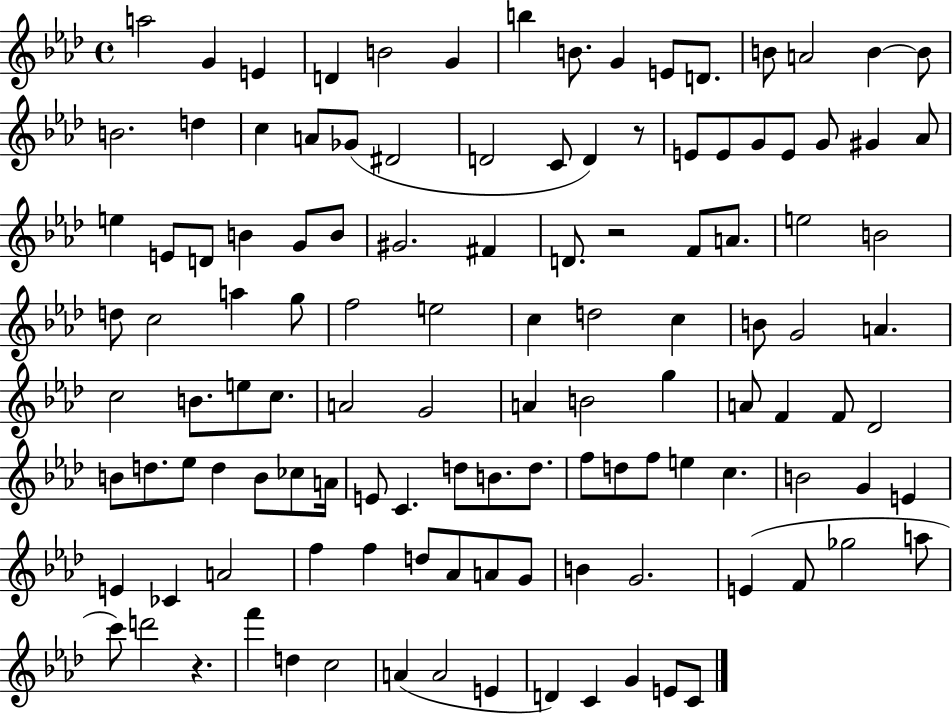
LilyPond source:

{
  \clef treble
  \time 4/4
  \defaultTimeSignature
  \key aes \major
  a''2 g'4 e'4 | d'4 b'2 g'4 | b''4 b'8. g'4 e'8 d'8. | b'8 a'2 b'4~ b'8 | \break b'2. d''4 | c''4 a'8 ges'8( dis'2 | d'2 c'8 d'4) r8 | e'8 e'8 g'8 e'8 g'8 gis'4 aes'8 | \break e''4 e'8 d'8 b'4 g'8 b'8 | gis'2. fis'4 | d'8. r2 f'8 a'8. | e''2 b'2 | \break d''8 c''2 a''4 g''8 | f''2 e''2 | c''4 d''2 c''4 | b'8 g'2 a'4. | \break c''2 b'8. e''8 c''8. | a'2 g'2 | a'4 b'2 g''4 | a'8 f'4 f'8 des'2 | \break b'8 d''8. ees''8 d''4 b'8 ces''8 a'16 | e'8 c'4. d''8 b'8. d''8. | f''8 d''8 f''8 e''4 c''4. | b'2 g'4 e'4 | \break e'4 ces'4 a'2 | f''4 f''4 d''8 aes'8 a'8 g'8 | b'4 g'2. | e'4( f'8 ges''2 a''8 | \break c'''8) d'''2 r4. | f'''4 d''4 c''2 | a'4( a'2 e'4 | d'4) c'4 g'4 e'8 c'8 | \break \bar "|."
}